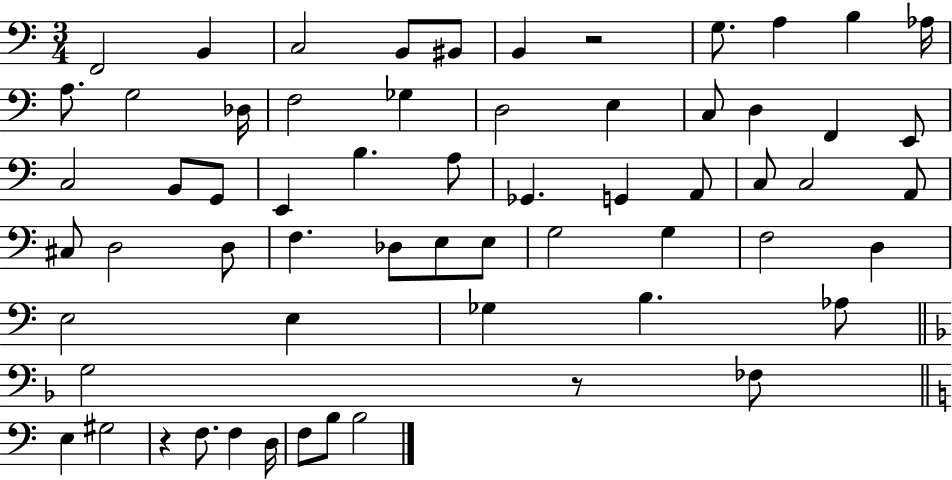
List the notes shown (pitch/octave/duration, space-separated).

F2/h B2/q C3/h B2/e B#2/e B2/q R/h G3/e. A3/q B3/q Ab3/s A3/e. G3/h Db3/s F3/h Gb3/q D3/h E3/q C3/e D3/q F2/q E2/e C3/h B2/e G2/e E2/q B3/q. A3/e Gb2/q. G2/q A2/e C3/e C3/h A2/e C#3/e D3/h D3/e F3/q. Db3/e E3/e E3/e G3/h G3/q F3/h D3/q E3/h E3/q Gb3/q B3/q. Ab3/e G3/h R/e Fb3/e E3/q G#3/h R/q F3/e. F3/q D3/s F3/e B3/e B3/h